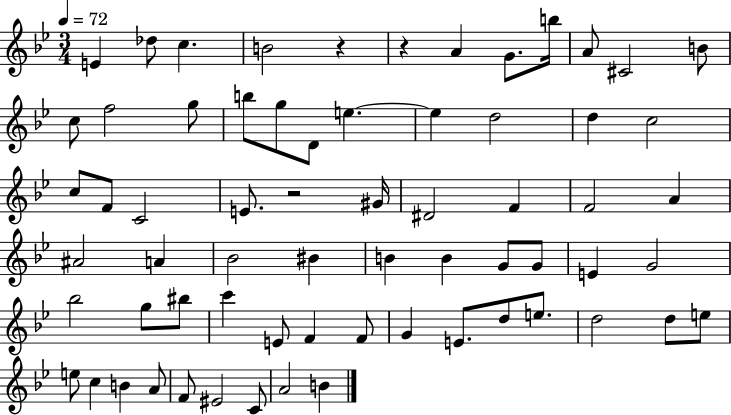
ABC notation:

X:1
T:
M:3/4
L:1/8
Q:1/4=72
K:Bb
=E2 _d c3 | =B4 z2 | z2 A2 G3/2 =b/2 | A ^C4 =B |
c f4 g | =b g D =e3- | =e2 d4 | d2 c4 |
c F C4 | =E3/2 z4 ^G/2 | ^D4 F2 | F4 A2 |
^A4 =A2 | B4 ^B2 | =B2 =B2 G G | =E2 G4 |
b4 g ^b | c'2 =E F2 F | G2 =E3/2 d =e3/2 | d4 d =e |
=e c2 =B2 A | F ^E4 C | A4 =B2 |]